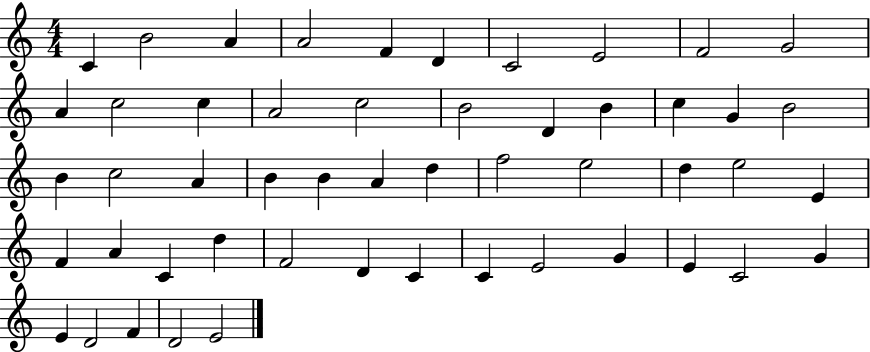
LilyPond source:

{
  \clef treble
  \numericTimeSignature
  \time 4/4
  \key c \major
  c'4 b'2 a'4 | a'2 f'4 d'4 | c'2 e'2 | f'2 g'2 | \break a'4 c''2 c''4 | a'2 c''2 | b'2 d'4 b'4 | c''4 g'4 b'2 | \break b'4 c''2 a'4 | b'4 b'4 a'4 d''4 | f''2 e''2 | d''4 e''2 e'4 | \break f'4 a'4 c'4 d''4 | f'2 d'4 c'4 | c'4 e'2 g'4 | e'4 c'2 g'4 | \break e'4 d'2 f'4 | d'2 e'2 | \bar "|."
}